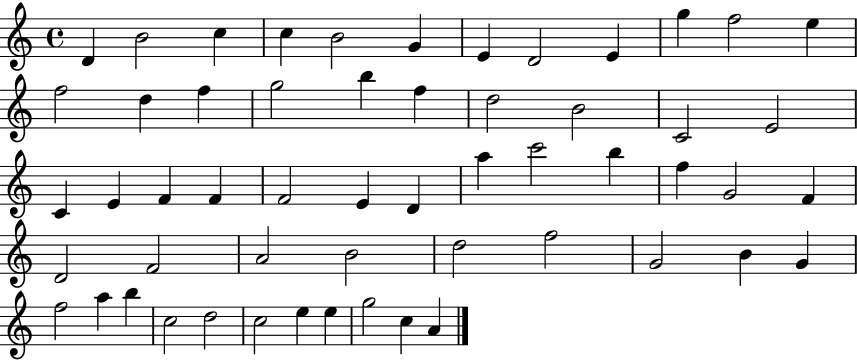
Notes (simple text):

D4/q B4/h C5/q C5/q B4/h G4/q E4/q D4/h E4/q G5/q F5/h E5/q F5/h D5/q F5/q G5/h B5/q F5/q D5/h B4/h C4/h E4/h C4/q E4/q F4/q F4/q F4/h E4/q D4/q A5/q C6/h B5/q F5/q G4/h F4/q D4/h F4/h A4/h B4/h D5/h F5/h G4/h B4/q G4/q F5/h A5/q B5/q C5/h D5/h C5/h E5/q E5/q G5/h C5/q A4/q